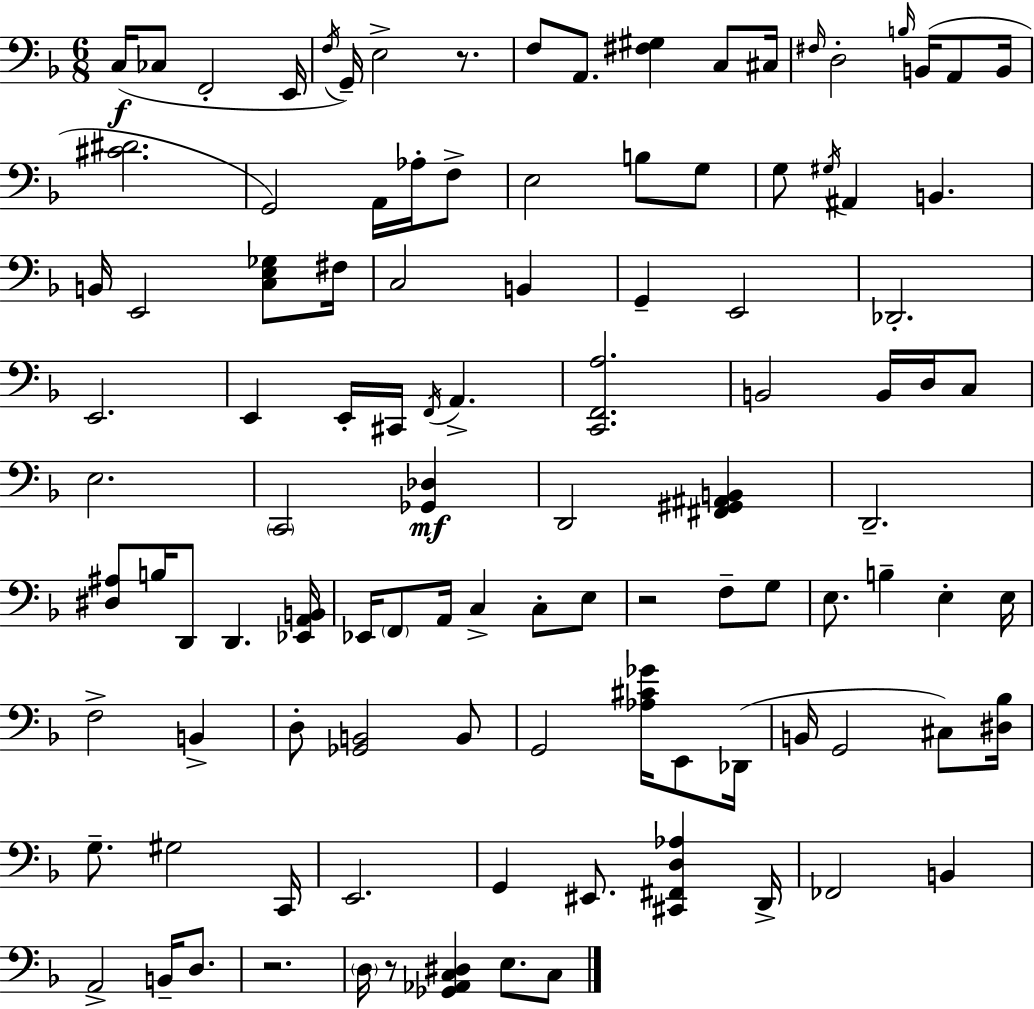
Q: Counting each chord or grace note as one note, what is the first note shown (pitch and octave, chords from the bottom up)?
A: C3